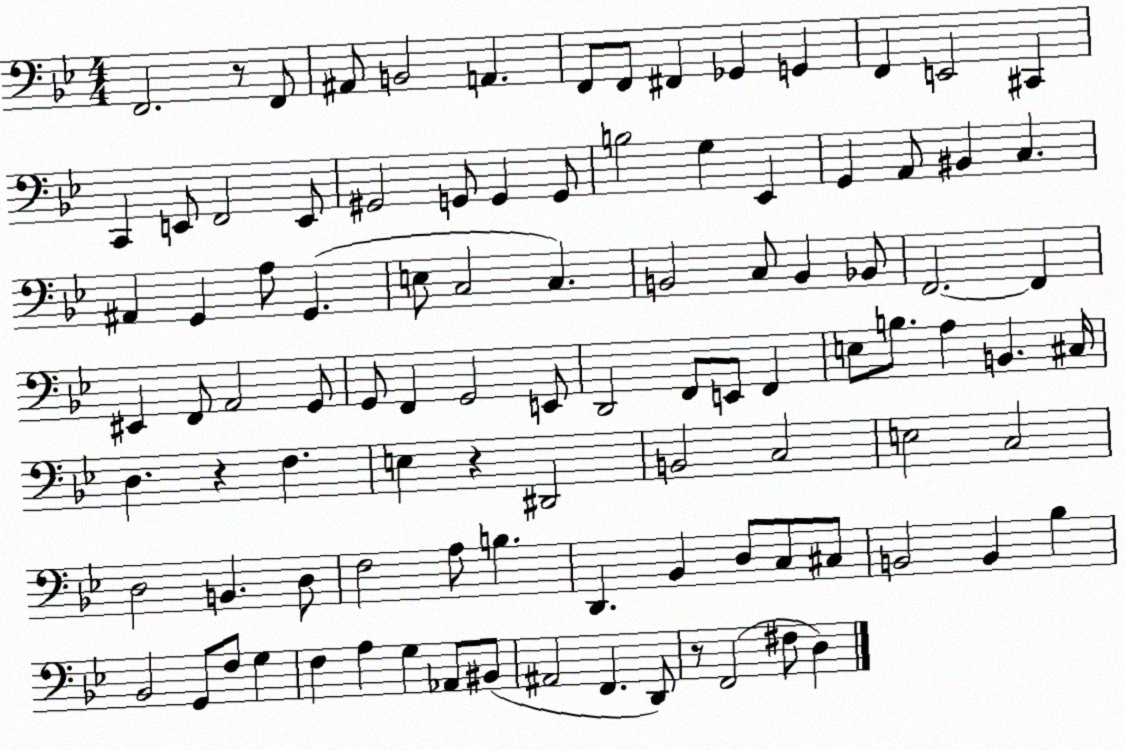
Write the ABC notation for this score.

X:1
T:
M:4/4
L:1/8
K:Bb clef=bass
F,,6 z F,, | ^A,, =B,,4 =A,,3 | F,, F,, ^F,,2 _G,,2 =G,,2 | F,,2 =E,,4 ^C,,2 |
C,,2 =E,, F,,4 =E,, | ^G,,4 =G,, =G,,2 =G,, | =B,4 G,2 E,,2 | G,,2 A,, ^B,,2 C,3 |
^A,,2 G,,2 =A, (G,,3 | =E, C,4 C,3) | =B,,4 C, =B,,2 _B,, | F,,6- F,,2 |
^E,,2 F,, A,,4 G,, | G,, F,,2 G,,4 =E,, | D,,4 F,, =E,, F,,2 | =E, =B,3/2 A,2 =B,,3 ^C,/2 |
D,3 z2 F,3 | =E,2 z2 ^D,,4 | =B,,4 C,4 | =E,4 C,4 |
D,4 =B,,3 D, | F,4 A, =B,3 | D,,3 B,,2 D, C, ^C, | =B,,4 =B,,2 _B,2 |
B,,4 G,, F, G,2 | F,2 A,2 G,2 _A,, (^B,, | ^A,,4 F,,3 D,,) | z (F,,4 ^F, D,2) |]